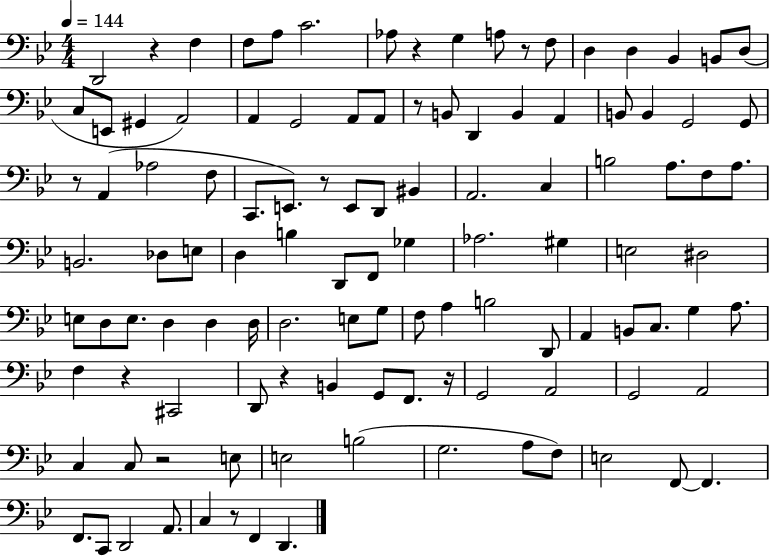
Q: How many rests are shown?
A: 11